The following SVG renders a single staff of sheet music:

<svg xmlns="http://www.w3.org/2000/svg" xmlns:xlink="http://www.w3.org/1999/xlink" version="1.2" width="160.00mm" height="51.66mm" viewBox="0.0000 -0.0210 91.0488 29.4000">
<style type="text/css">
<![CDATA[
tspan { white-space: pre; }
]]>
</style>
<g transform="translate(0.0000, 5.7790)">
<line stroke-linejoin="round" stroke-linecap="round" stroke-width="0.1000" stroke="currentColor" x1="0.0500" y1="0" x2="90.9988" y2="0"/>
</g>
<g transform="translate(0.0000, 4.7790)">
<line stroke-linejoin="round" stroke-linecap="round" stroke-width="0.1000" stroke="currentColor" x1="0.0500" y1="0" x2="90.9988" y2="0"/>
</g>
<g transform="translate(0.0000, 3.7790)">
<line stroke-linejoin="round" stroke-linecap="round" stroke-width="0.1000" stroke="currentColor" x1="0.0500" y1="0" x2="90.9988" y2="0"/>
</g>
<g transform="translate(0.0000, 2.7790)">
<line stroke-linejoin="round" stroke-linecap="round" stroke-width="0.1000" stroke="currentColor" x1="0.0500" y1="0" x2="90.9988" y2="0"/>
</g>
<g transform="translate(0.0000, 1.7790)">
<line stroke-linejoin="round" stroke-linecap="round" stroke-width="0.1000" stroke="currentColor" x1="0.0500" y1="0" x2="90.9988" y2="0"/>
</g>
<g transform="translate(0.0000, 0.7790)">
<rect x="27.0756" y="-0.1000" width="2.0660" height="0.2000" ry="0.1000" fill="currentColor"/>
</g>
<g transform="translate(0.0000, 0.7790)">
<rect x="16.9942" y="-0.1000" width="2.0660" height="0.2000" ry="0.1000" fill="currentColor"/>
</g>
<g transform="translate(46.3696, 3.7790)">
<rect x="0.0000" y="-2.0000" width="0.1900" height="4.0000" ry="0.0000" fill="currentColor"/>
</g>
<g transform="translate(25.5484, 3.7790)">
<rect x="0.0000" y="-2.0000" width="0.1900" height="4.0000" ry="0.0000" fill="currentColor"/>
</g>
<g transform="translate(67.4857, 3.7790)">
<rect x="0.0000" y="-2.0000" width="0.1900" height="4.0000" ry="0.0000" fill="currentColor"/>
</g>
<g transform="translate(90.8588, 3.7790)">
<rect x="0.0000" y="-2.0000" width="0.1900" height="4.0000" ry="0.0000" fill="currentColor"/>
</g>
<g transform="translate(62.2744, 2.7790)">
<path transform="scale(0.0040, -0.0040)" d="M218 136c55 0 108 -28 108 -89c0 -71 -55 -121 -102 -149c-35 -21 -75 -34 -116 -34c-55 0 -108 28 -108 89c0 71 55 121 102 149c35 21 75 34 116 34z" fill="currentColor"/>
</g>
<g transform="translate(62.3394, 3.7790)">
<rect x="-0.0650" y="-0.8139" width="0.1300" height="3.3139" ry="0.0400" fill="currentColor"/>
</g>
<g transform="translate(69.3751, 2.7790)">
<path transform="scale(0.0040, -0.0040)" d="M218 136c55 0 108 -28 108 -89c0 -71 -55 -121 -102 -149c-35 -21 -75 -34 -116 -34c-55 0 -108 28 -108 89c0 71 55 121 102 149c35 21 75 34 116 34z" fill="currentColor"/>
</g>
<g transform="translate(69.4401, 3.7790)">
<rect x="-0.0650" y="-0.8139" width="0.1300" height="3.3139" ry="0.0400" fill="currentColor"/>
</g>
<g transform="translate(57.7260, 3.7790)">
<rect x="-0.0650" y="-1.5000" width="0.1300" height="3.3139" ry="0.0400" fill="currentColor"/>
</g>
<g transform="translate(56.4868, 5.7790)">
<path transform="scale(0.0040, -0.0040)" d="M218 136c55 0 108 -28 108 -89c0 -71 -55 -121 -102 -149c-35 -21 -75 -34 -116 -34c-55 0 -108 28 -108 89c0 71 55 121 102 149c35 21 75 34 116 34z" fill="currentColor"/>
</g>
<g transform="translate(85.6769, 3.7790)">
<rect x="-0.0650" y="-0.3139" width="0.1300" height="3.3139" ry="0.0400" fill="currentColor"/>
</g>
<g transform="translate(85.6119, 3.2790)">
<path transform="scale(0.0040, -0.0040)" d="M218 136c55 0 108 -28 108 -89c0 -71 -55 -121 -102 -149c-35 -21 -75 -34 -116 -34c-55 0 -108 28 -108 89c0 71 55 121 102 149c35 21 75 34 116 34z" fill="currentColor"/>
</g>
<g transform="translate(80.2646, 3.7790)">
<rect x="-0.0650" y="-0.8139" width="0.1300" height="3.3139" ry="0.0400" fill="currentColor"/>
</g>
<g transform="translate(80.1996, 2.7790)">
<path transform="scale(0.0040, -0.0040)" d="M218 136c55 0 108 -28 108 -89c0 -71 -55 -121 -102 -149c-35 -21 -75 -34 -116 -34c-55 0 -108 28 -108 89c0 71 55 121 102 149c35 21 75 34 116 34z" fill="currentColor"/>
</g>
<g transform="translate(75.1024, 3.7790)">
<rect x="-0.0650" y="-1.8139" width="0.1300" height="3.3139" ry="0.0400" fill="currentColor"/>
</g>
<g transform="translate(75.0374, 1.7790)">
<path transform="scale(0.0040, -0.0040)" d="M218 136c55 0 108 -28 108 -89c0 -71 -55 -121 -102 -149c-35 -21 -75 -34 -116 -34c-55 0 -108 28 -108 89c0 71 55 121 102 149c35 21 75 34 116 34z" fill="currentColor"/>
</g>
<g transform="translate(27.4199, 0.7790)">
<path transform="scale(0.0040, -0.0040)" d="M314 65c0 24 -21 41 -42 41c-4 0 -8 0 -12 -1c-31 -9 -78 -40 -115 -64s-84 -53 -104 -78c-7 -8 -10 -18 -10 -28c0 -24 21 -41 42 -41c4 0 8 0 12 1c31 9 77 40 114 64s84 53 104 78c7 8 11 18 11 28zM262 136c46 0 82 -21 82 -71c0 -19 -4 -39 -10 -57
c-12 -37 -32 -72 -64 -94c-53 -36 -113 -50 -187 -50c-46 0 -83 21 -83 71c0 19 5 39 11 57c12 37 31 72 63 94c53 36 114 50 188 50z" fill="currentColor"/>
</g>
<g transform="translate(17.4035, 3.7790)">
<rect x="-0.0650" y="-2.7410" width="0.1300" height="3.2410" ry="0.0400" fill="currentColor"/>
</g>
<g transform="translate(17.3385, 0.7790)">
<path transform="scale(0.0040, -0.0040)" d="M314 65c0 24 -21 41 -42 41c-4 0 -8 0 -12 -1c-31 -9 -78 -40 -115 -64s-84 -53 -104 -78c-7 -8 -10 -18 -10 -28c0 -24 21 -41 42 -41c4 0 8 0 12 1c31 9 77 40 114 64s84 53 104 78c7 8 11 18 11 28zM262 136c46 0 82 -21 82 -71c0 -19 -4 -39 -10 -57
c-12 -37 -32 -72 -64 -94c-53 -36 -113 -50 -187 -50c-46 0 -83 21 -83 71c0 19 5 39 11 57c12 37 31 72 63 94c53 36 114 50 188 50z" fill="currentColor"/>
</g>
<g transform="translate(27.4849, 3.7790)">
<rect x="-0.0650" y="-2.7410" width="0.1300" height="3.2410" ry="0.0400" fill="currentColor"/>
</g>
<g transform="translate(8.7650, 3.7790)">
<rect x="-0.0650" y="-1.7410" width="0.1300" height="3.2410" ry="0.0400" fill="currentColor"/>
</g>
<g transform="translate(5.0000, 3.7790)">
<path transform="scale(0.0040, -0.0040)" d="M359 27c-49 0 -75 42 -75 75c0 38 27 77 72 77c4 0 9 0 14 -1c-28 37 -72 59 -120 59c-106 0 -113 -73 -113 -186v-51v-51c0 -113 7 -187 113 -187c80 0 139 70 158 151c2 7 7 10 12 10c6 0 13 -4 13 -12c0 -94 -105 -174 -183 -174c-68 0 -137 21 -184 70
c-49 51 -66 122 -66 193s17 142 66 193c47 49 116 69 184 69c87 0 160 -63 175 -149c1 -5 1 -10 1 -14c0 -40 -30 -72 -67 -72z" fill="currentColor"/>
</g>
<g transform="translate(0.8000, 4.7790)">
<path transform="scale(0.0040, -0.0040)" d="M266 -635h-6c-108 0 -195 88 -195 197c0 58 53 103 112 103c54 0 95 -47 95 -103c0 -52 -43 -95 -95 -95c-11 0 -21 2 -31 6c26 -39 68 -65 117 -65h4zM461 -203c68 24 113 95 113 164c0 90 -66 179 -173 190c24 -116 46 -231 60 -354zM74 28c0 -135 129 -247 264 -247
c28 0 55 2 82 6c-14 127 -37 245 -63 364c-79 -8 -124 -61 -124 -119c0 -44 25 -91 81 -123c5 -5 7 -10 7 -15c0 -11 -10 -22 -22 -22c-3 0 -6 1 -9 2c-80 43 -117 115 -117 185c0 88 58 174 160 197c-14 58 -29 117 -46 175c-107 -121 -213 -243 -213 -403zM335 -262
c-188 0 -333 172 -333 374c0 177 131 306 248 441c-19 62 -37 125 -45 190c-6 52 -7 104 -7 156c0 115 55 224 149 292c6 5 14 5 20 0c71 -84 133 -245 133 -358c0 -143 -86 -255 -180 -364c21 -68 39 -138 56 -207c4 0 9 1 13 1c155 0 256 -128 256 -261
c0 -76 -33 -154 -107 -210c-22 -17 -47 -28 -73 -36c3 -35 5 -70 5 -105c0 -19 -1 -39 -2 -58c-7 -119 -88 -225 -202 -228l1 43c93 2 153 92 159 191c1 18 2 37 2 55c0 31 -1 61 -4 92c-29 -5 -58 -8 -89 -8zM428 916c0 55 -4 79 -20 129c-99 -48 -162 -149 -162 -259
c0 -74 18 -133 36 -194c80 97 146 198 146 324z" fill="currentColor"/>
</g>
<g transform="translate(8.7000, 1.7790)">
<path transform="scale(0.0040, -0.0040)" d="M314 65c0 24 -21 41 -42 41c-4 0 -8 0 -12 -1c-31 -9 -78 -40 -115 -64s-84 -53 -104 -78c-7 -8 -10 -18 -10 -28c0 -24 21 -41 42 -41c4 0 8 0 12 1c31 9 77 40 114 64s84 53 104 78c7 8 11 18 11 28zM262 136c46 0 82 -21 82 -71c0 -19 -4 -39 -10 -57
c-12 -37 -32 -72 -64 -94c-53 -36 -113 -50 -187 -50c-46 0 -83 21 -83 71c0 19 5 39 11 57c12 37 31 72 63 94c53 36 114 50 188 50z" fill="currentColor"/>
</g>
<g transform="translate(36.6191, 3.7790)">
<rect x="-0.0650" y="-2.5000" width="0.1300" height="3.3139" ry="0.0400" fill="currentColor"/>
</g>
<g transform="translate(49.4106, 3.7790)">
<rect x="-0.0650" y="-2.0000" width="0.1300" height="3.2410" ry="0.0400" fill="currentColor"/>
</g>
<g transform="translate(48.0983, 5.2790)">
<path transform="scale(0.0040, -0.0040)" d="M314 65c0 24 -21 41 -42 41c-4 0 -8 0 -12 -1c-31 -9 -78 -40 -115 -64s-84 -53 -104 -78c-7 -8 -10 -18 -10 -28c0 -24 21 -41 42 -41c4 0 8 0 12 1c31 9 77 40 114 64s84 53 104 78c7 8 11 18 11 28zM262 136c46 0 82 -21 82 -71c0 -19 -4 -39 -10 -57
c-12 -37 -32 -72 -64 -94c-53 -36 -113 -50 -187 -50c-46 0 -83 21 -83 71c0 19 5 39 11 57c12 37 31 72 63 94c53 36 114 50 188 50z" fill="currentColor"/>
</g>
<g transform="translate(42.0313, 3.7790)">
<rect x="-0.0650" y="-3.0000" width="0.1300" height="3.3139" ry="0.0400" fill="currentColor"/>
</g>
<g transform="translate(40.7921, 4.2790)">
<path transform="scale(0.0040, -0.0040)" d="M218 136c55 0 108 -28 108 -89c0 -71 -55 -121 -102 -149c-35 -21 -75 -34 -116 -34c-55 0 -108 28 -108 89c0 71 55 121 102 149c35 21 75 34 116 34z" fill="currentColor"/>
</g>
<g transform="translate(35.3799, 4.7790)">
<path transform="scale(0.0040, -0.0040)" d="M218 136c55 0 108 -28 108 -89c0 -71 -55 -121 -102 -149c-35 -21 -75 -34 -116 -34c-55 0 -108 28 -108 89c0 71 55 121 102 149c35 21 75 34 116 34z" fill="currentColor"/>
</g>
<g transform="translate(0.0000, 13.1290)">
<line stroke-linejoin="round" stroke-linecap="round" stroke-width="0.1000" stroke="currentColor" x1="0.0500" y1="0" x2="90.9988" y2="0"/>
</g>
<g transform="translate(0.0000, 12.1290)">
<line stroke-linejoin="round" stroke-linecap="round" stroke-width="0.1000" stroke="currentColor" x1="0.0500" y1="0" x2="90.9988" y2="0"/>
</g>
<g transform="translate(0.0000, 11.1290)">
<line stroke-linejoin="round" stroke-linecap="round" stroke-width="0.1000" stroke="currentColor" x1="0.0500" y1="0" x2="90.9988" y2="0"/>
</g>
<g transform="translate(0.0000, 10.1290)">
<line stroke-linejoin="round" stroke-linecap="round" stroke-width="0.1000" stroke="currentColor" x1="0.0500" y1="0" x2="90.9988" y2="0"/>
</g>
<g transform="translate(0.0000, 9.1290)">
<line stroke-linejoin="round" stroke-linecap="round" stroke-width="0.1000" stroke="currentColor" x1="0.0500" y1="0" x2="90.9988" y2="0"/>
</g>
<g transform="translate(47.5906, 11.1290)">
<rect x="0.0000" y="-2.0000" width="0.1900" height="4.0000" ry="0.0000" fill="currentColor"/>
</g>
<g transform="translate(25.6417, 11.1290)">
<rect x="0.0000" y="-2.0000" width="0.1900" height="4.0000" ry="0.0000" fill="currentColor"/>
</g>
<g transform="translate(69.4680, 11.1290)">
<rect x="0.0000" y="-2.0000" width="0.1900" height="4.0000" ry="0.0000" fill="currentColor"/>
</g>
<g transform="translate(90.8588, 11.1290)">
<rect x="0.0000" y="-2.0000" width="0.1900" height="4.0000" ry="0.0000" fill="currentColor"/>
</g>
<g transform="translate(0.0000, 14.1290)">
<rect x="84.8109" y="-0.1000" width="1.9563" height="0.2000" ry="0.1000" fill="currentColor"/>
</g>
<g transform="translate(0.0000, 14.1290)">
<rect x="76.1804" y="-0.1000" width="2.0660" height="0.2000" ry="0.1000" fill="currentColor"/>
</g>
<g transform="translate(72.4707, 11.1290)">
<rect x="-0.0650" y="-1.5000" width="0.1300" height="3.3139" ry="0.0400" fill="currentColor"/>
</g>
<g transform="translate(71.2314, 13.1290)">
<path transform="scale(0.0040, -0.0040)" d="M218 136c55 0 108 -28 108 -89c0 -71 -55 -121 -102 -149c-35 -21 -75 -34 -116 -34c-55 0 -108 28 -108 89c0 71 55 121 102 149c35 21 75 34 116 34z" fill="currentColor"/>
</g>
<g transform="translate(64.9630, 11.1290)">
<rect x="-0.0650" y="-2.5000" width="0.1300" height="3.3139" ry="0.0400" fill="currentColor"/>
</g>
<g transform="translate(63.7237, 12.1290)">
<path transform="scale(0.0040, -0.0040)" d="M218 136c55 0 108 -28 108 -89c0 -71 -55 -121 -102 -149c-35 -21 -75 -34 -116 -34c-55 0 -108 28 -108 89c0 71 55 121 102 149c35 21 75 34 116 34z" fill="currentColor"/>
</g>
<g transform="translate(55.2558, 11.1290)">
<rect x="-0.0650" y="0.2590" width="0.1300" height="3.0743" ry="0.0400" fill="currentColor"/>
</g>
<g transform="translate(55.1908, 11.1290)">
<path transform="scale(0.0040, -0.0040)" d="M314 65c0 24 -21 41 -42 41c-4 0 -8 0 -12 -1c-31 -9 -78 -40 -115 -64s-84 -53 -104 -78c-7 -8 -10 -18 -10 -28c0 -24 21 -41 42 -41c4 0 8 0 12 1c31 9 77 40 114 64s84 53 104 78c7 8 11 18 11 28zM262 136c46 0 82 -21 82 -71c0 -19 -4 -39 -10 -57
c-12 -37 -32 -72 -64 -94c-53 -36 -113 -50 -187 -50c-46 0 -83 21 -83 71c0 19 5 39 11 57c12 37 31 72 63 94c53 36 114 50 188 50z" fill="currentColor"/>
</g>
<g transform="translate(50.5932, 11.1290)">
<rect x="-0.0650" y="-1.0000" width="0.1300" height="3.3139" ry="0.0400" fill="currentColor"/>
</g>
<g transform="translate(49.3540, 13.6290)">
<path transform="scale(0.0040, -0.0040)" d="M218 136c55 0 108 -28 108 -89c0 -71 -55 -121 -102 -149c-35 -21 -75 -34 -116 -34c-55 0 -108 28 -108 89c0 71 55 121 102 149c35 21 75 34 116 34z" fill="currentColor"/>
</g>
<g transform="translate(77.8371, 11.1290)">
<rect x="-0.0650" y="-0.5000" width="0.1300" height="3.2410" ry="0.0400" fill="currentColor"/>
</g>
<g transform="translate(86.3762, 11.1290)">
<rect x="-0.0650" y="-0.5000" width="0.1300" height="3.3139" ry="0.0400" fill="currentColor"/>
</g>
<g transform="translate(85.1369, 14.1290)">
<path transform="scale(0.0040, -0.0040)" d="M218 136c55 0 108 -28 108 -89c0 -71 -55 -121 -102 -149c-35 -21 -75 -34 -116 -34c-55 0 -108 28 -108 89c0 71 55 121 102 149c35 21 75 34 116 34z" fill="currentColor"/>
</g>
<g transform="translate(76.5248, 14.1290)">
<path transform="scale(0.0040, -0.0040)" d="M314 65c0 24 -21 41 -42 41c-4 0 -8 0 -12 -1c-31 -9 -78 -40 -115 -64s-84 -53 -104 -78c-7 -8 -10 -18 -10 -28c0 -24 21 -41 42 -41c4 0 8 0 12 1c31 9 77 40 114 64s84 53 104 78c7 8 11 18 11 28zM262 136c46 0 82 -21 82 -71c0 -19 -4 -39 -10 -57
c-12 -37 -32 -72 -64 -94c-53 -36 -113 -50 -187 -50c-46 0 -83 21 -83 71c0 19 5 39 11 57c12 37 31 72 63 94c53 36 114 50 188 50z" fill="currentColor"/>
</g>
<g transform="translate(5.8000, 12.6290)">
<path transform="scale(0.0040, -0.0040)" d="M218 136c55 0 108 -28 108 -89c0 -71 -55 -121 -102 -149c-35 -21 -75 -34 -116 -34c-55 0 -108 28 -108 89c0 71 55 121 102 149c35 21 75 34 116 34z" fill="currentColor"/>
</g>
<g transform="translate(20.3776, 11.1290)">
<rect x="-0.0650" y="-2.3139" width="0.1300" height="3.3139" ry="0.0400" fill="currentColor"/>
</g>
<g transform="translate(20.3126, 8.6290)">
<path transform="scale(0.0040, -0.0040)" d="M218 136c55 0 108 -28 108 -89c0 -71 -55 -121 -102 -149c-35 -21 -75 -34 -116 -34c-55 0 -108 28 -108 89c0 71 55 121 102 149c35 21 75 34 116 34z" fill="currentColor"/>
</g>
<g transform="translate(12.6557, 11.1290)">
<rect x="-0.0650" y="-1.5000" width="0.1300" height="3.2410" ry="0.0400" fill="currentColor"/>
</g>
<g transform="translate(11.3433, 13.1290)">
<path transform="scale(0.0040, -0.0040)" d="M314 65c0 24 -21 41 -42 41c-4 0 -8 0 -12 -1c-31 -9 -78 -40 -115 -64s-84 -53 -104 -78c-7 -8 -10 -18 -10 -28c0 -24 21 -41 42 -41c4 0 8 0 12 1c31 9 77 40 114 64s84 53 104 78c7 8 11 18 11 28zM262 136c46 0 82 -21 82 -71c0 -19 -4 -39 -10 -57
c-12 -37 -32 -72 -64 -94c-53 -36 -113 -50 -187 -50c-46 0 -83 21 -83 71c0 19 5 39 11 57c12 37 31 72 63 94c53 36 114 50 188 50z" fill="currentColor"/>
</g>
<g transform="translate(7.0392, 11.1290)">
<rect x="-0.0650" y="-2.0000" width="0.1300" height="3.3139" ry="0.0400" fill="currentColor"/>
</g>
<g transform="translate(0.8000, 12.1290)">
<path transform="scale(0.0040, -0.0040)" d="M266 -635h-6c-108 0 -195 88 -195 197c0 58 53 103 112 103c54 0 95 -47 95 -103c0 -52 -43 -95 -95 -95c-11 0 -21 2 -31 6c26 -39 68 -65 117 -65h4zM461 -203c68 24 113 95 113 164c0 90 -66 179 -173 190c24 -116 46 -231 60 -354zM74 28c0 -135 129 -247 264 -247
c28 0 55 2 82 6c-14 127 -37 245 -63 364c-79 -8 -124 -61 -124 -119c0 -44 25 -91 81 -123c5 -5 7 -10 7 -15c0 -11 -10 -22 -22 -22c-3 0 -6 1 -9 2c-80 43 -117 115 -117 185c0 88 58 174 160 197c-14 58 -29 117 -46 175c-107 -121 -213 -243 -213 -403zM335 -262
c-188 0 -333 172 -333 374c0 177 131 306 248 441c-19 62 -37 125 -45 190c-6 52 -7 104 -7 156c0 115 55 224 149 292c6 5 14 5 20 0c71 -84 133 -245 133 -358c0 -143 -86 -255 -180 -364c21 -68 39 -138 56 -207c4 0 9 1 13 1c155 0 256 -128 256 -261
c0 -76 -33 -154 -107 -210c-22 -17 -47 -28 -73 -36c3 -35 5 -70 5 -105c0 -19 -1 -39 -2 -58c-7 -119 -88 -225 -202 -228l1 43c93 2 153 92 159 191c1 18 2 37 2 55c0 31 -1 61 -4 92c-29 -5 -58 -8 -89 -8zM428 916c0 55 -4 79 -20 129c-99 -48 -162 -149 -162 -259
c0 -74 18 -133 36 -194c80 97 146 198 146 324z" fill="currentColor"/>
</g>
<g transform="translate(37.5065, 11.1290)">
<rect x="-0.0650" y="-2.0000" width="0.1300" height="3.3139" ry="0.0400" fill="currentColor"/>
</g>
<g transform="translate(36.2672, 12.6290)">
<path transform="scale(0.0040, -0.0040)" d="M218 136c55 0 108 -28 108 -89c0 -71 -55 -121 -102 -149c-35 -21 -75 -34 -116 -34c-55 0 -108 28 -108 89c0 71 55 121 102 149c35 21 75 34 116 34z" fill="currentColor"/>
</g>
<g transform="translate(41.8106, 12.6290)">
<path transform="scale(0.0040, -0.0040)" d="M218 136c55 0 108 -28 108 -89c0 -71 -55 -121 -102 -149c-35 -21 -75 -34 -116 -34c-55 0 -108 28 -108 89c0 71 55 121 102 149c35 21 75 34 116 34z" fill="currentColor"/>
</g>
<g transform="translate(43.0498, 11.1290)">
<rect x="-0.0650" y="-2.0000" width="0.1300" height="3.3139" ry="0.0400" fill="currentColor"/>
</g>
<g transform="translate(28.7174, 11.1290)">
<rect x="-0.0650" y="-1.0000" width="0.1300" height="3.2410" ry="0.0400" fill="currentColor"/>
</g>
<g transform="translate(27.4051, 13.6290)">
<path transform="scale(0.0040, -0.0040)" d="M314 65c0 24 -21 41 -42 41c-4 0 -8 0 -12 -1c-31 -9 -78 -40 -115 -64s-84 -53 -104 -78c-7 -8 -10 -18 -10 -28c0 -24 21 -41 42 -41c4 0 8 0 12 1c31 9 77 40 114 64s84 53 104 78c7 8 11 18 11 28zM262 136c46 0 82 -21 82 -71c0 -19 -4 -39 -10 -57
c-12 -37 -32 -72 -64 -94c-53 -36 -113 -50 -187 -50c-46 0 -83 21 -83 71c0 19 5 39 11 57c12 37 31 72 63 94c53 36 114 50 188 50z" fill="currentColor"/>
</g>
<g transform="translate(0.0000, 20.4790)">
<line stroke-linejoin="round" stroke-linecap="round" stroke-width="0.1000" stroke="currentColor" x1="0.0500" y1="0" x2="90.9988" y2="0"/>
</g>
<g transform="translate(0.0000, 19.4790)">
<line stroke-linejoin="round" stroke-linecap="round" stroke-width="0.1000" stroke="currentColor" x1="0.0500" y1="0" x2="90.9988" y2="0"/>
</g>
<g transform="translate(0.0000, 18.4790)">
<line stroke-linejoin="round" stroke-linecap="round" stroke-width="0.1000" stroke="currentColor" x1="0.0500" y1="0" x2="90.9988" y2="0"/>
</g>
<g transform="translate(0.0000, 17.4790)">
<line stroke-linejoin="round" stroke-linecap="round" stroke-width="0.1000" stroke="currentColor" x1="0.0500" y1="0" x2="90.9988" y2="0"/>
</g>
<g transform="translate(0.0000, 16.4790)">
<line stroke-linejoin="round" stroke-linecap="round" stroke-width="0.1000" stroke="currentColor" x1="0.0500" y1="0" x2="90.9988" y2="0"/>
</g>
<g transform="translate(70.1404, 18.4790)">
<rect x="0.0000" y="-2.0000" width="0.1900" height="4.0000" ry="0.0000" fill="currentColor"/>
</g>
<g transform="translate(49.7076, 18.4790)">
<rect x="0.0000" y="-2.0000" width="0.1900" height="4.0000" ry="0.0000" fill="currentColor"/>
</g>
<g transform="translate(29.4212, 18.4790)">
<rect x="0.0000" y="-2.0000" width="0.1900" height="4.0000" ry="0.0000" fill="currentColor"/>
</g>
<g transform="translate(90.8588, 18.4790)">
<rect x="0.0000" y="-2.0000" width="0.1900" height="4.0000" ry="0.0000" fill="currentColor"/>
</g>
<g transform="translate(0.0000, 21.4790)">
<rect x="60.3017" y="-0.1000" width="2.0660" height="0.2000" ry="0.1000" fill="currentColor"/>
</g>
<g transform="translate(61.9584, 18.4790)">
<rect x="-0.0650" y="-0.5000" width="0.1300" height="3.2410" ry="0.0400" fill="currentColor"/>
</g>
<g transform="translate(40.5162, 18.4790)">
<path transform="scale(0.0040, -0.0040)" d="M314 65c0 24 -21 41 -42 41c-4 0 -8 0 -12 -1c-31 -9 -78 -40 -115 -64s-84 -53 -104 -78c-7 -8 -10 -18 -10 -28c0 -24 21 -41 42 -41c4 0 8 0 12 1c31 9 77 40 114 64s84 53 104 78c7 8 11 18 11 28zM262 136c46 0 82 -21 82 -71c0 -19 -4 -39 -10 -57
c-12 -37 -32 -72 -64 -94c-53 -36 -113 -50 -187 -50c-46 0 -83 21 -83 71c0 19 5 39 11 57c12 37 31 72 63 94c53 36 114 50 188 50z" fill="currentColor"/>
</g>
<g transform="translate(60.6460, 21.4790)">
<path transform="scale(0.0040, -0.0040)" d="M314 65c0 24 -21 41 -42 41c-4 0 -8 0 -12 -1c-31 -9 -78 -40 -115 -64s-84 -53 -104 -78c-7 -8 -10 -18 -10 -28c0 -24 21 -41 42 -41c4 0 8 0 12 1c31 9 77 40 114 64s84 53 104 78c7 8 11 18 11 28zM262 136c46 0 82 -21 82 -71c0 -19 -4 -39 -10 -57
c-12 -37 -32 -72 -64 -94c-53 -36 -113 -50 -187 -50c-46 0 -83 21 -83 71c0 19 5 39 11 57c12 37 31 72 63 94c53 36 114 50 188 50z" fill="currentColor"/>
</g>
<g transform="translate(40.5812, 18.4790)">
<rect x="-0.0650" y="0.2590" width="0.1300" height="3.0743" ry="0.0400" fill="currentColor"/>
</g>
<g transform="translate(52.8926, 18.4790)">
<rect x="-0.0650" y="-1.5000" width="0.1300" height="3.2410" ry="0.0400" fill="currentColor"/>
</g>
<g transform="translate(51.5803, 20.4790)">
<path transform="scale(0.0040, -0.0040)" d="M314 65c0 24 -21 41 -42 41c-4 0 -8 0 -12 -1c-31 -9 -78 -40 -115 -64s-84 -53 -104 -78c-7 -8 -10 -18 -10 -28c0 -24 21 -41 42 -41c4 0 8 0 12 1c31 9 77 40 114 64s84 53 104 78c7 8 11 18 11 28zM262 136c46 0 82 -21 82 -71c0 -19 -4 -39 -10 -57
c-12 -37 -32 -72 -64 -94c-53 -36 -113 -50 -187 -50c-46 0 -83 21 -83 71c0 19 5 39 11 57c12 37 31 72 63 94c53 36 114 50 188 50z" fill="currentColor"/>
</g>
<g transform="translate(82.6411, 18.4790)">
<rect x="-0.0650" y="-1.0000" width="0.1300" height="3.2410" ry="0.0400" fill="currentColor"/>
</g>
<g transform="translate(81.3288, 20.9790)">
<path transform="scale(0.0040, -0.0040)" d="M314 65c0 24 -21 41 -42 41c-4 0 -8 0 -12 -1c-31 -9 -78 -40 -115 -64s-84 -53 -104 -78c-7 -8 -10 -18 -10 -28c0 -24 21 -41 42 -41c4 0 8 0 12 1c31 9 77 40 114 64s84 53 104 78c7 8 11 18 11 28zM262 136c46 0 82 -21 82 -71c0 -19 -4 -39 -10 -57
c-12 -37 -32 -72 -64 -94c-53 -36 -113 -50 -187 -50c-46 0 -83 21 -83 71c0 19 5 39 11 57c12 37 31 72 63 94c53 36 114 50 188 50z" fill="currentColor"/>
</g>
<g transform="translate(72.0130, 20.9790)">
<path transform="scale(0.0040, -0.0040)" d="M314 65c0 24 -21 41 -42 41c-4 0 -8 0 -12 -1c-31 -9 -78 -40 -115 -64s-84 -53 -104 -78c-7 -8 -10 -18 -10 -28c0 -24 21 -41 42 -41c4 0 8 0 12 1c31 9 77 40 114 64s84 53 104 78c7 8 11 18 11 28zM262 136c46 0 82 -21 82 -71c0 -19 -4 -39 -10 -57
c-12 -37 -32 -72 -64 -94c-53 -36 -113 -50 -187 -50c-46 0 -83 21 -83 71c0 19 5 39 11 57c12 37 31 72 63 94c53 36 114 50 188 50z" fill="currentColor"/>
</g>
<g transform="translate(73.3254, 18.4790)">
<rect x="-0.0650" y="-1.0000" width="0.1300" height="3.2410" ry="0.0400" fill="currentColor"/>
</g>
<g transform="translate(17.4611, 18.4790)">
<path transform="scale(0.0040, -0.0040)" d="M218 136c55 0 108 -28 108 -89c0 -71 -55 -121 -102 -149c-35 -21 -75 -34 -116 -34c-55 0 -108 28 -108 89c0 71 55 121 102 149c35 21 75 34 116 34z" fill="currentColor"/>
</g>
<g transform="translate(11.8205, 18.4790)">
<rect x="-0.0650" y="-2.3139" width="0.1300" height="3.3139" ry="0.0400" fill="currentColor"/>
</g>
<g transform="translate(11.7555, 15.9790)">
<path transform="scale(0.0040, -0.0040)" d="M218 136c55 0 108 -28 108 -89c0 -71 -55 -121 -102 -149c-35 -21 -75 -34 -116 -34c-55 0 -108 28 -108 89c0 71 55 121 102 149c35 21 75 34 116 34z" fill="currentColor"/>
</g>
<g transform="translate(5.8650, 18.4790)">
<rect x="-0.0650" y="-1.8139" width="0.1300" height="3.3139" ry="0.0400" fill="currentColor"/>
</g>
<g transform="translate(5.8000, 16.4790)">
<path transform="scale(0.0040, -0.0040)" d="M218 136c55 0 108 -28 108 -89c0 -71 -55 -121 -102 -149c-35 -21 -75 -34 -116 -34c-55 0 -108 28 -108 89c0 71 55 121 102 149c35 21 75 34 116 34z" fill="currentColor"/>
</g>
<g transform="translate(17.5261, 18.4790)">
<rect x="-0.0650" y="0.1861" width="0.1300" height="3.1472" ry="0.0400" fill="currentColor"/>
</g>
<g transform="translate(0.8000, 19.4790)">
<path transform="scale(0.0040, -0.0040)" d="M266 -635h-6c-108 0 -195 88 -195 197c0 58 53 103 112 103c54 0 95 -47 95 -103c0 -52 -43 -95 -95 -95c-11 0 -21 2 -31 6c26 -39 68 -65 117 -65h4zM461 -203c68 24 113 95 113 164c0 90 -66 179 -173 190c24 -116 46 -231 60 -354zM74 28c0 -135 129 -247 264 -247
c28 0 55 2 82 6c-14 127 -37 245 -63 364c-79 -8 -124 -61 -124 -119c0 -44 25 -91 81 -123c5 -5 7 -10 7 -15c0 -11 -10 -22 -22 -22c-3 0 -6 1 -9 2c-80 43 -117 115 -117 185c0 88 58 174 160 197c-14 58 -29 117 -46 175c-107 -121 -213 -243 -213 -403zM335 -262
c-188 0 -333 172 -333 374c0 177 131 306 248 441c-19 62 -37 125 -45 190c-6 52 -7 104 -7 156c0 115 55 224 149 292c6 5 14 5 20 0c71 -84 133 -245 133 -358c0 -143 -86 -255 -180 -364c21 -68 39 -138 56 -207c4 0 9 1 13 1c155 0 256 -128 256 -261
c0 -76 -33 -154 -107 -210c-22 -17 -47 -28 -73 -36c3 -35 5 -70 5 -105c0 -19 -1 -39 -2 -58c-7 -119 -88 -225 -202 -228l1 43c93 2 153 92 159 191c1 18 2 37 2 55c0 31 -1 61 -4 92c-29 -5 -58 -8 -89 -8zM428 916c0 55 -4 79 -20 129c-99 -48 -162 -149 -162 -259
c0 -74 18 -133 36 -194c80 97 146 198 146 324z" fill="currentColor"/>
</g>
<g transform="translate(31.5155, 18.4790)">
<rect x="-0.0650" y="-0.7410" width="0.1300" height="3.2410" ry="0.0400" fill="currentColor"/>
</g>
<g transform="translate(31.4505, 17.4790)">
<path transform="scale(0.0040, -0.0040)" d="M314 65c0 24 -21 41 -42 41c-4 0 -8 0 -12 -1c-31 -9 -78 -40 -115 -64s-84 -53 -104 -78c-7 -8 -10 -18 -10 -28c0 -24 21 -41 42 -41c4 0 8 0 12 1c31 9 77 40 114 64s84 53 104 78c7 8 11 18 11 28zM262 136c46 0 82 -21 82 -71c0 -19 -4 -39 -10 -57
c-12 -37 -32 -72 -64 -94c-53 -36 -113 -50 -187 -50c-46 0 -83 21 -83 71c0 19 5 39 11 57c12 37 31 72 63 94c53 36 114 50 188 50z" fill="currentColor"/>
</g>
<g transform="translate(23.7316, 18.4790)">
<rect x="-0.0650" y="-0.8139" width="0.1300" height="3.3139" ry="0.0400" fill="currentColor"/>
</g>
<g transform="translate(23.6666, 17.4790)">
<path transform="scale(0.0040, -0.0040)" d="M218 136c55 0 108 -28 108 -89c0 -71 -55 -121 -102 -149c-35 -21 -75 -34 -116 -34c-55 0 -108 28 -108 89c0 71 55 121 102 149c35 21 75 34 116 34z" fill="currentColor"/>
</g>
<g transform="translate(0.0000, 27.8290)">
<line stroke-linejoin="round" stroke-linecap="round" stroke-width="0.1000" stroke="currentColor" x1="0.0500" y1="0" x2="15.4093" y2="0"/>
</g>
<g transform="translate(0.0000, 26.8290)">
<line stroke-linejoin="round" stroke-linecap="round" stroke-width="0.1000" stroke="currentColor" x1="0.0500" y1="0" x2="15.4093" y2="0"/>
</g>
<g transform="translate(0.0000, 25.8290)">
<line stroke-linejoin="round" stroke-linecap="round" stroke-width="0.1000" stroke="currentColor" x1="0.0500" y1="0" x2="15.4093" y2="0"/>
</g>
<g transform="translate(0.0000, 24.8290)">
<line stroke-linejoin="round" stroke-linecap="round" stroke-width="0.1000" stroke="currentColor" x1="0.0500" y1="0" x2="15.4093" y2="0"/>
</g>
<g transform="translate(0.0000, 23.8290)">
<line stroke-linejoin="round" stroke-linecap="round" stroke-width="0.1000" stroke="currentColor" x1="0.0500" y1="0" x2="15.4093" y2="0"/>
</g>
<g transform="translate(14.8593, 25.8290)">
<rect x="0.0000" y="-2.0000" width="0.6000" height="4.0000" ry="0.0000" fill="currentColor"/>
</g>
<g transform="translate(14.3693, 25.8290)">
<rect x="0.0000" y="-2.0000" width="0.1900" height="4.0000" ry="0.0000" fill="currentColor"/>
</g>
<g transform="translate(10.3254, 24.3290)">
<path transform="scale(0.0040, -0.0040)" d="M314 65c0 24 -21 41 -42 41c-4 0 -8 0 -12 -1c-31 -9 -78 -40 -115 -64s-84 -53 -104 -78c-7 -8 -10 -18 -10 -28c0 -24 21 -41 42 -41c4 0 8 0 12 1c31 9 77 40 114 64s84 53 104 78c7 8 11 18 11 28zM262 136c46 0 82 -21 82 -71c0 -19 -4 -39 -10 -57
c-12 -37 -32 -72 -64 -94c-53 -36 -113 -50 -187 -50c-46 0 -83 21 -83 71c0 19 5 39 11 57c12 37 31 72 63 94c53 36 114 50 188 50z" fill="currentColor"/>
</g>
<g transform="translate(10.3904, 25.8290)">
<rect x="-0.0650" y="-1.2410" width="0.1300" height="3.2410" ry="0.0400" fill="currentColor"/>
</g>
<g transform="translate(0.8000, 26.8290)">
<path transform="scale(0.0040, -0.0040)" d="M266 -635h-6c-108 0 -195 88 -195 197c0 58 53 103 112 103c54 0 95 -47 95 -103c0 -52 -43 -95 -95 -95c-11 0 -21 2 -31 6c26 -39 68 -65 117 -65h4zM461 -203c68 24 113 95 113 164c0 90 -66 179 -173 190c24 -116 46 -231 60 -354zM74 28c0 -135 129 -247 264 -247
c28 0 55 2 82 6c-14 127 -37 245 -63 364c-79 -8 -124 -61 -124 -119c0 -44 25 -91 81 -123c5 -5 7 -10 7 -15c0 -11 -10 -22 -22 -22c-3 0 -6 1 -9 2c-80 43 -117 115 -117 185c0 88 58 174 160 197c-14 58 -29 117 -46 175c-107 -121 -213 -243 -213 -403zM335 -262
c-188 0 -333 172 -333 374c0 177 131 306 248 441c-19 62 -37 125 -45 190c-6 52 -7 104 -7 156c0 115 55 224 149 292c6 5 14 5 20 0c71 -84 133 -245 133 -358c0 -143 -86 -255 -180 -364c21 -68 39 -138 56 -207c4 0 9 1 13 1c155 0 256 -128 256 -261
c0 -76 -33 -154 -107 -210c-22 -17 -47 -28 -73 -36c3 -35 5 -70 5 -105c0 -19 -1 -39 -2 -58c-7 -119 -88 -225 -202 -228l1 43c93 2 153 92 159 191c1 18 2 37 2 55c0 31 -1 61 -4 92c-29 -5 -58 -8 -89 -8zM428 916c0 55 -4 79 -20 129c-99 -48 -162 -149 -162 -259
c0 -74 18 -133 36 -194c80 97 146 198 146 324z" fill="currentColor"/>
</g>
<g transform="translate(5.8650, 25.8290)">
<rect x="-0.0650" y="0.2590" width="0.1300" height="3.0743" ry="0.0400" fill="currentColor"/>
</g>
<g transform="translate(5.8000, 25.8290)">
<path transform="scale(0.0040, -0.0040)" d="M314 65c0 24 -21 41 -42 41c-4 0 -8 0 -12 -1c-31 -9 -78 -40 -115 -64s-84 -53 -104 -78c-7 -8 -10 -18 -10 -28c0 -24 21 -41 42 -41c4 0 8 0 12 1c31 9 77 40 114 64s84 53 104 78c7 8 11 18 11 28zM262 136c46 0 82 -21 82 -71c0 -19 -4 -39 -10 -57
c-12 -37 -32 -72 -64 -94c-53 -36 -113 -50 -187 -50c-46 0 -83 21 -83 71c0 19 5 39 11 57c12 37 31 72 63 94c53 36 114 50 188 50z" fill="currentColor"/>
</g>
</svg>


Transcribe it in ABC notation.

X:1
T:
M:C
L:1/8
K:C
f4 a4 | a4 G2 A2 | F4 E2 d2 | d2 f2 d2 c2 |
F2 E4 g2 | D4 F2 F2 | D2 B4 G2 | E2 C4 C2 |
f2 g2 B2 d2 | d4 B4 | E4 C4 | D4 D4 |
B4 e4 |]